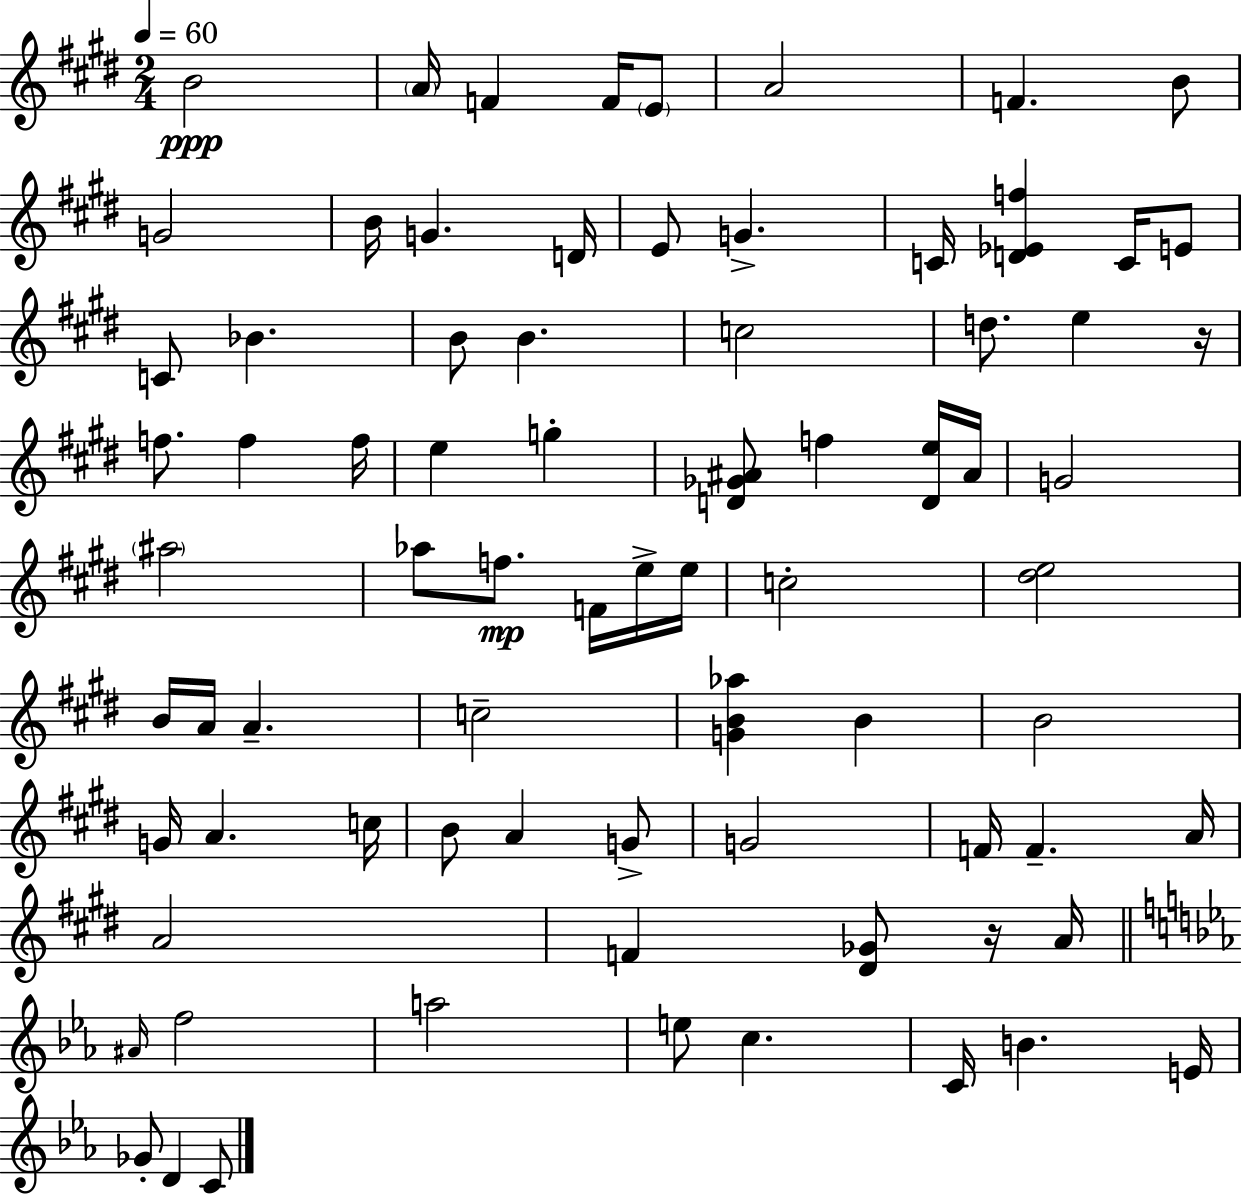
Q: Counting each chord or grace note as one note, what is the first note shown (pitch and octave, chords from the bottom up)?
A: B4